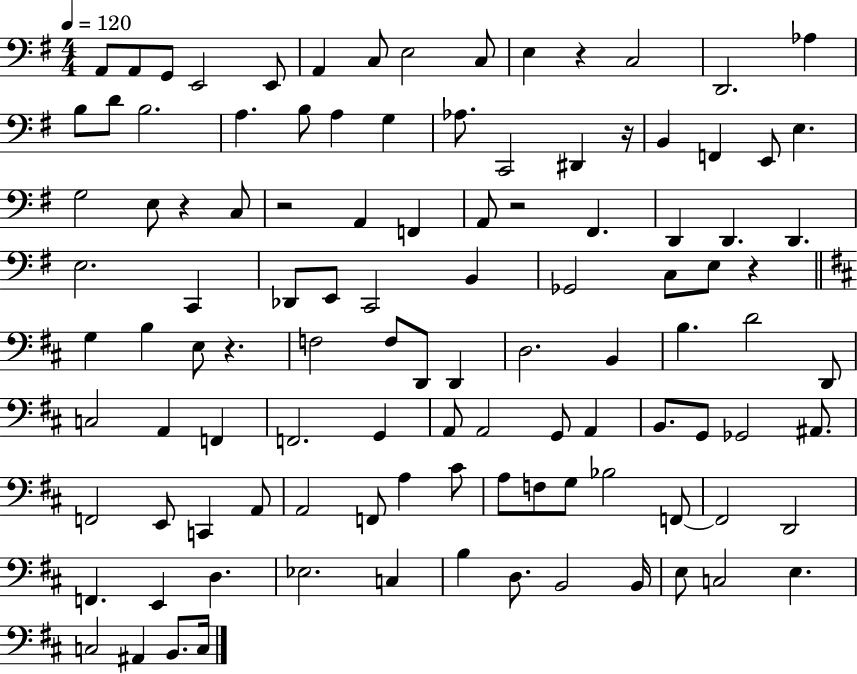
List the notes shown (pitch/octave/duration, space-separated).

A2/e A2/e G2/e E2/h E2/e A2/q C3/e E3/h C3/e E3/q R/q C3/h D2/h. Ab3/q B3/e D4/e B3/h. A3/q. B3/e A3/q G3/q Ab3/e. C2/h D#2/q R/s B2/q F2/q E2/e E3/q. G3/h E3/e R/q C3/e R/h A2/q F2/q A2/e R/h F#2/q. D2/q D2/q. D2/q. E3/h. C2/q Db2/e E2/e C2/h B2/q Gb2/h C3/e E3/e R/q G3/q B3/q E3/e R/q. F3/h F3/e D2/e D2/q D3/h. B2/q B3/q. D4/h D2/e C3/h A2/q F2/q F2/h. G2/q A2/e A2/h G2/e A2/q B2/e. G2/e Gb2/h A#2/e. F2/h E2/e C2/q A2/e A2/h F2/e A3/q C#4/e A3/e F3/e G3/e Bb3/h F2/e F2/h D2/h F2/q. E2/q D3/q. Eb3/h. C3/q B3/q D3/e. B2/h B2/s E3/e C3/h E3/q. C3/h A#2/q B2/e. C3/s